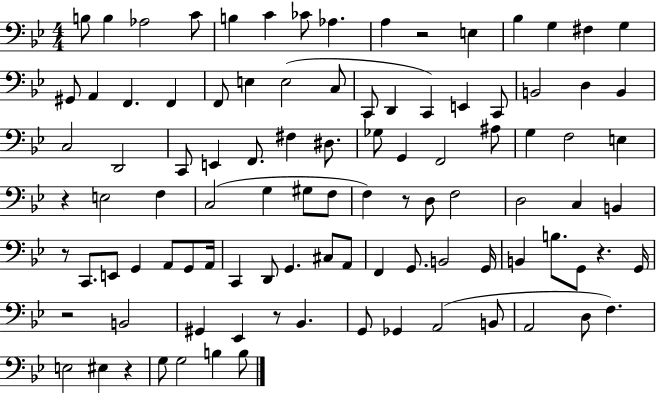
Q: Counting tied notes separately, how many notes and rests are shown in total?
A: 100